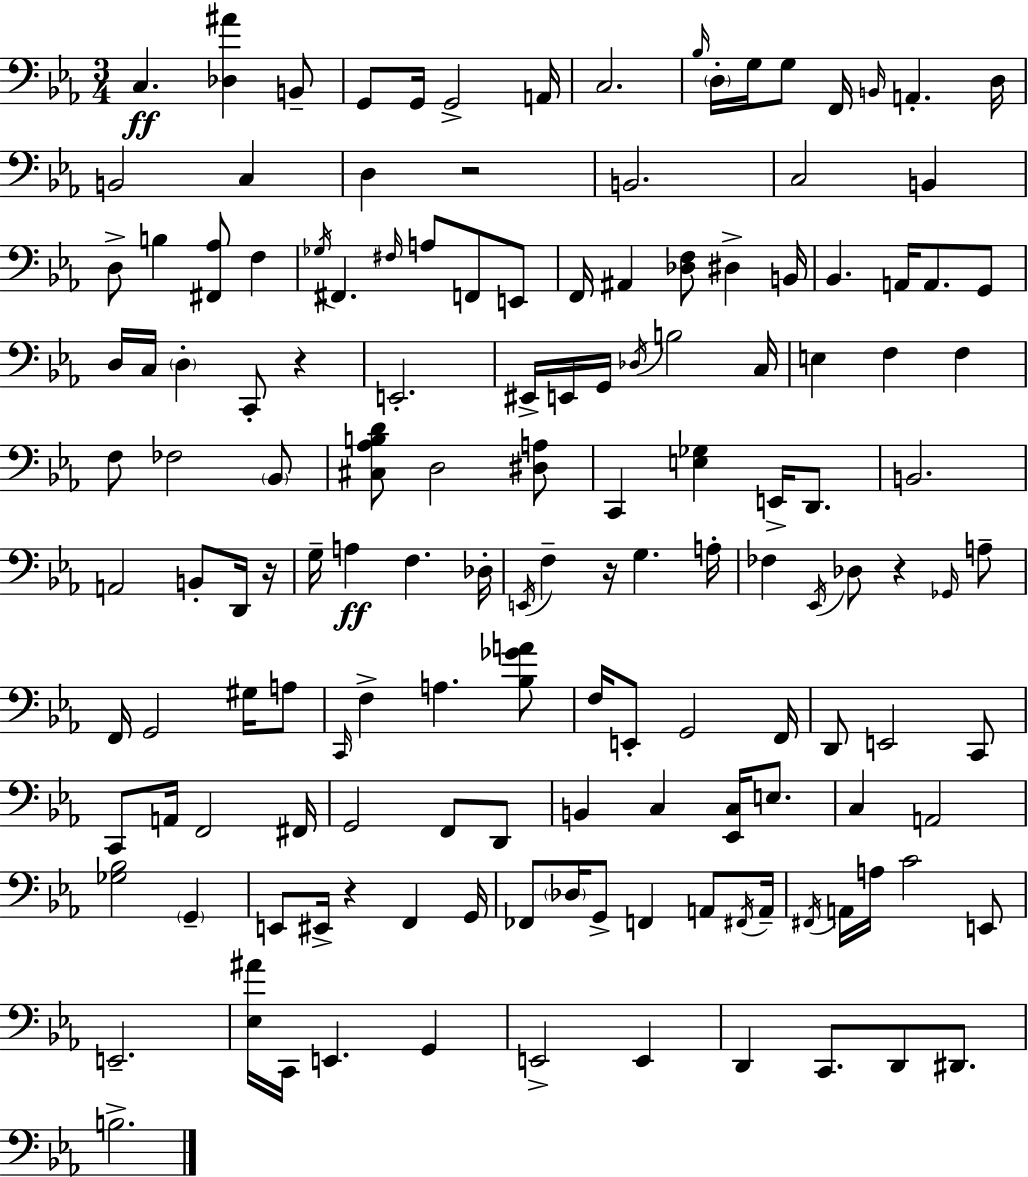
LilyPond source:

{
  \clef bass
  \numericTimeSignature
  \time 3/4
  \key c \minor
  c4.\ff <des ais'>4 b,8-- | g,8 g,16 g,2-> a,16 | c2. | \grace { bes16 } \parenthesize d16-. g16 g8 f,16 \grace { b,16 } a,4.-. d16 | \break b,2 c4 | d4 r2 | b,2. | c2 b,4 | \break d8-> b4 <fis, aes>8 f4 | \acciaccatura { ges16 } fis,4. \grace { fis16 } a8 f,8 e,8 | f,16 ais,4 <des f>8 dis4-> b,16 | bes,4. a,16 a,8. g,8 | \break d16 c16 \parenthesize d4-. c,8-. r4 | e,2.-. | eis,16-> e,16 g,16 \acciaccatura { des16 } b2 c16 | e4 f4 f4 | \break f8 fes2 \parenthesize bes,8 | <cis aes b d'>8 d2 <dis a>8 | c,4 <e ges>4 e,16-> d,8. | b,2. | \break a,2 b,8-. d,16 r16 | g16-- a4\ff f4. des16-. | \acciaccatura { e,16 } f4-- r16 g4. a16-. | fes4 \acciaccatura { ees,16 } des8 r4 \grace { ges,16 } a8-- | \break f,16 g,2 gis16 a8 | \grace { c,16 } f4-> a4. <bes ges' a'>8 | f16 e,8-. g,2 f,16 | d,8 e,2 c,8 | \break c,8 a,16 f,2 fis,16 | g,2 f,8 d,8 | b,4 c4 <ees, c>16 e8. | c4 a,2 | \break <ges bes>2 \parenthesize g,4-- | e,8 eis,16-> r4 f,4 g,16 | fes,8 \parenthesize des16 g,8-> f,4 a,8 \acciaccatura { fis,16 } a,16-- | \acciaccatura { fis,16 } a,16 a16 c'2 e,8 | \break e,2.-- | <ees ais'>16 c,16 e,4. g,4 | e,2-> e,4 | d,4 c,8. d,8 dis,8. | \break b2.-> | \bar "|."
}